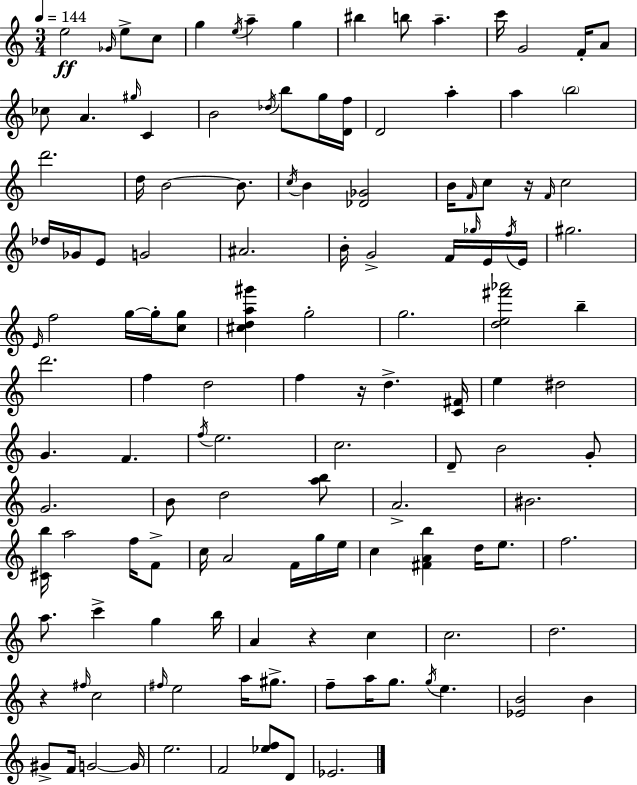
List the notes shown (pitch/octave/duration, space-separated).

E5/h {Gb4/s} E5/e C5/e G5/q {E5/s} A5/q G5/q B#5/q B5/e A5/q. C6/s G4/h F4/s A4/e Cb5/e A4/q. {G#5/s} C4/q B4/h {Db5/s} B5/e G5/s [D4,F5]/s D4/h A5/q A5/q B5/h D6/h. D5/s B4/h B4/e. {C5/s} B4/q [Db4,Gb4]/h B4/s {F4/s} C5/e R/s {F4/s} C5/h Db5/s Gb4/s E4/e G4/h A#4/h. B4/s G4/h F4/s {Gb5/s} E4/s {F5/s} E4/s G#5/h. {E4/s} F5/h G5/s G5/s [C5,G5]/e [C#5,D5,A5,G#6]/q G5/h G5/h. [D5,E5,F#6,Ab6]/h B5/q D6/h. F5/q D5/h F5/q R/s D5/q. [C4,F#4]/s E5/q D#5/h G4/q. F4/q. {F5/s} E5/h. C5/h. D4/e B4/h G4/e G4/h. B4/e D5/h [A5,B5]/e A4/h. B#4/h. [C#4,B5]/s A5/h F5/s F4/e C5/s A4/h F4/s G5/s E5/s C5/q [F#4,A4,B5]/q D5/s E5/e. F5/h. A5/e. C6/q G5/q B5/s A4/q R/q C5/q C5/h. D5/h. R/q {F#5/s} C5/h {F#5/s} E5/h A5/s G#5/e. F5/e A5/s G5/e. {G5/s} E5/q. [Eb4,B4]/h B4/q G#4/e F4/s G4/h G4/s E5/h. F4/h [Eb5,F5]/e D4/e Eb4/h.